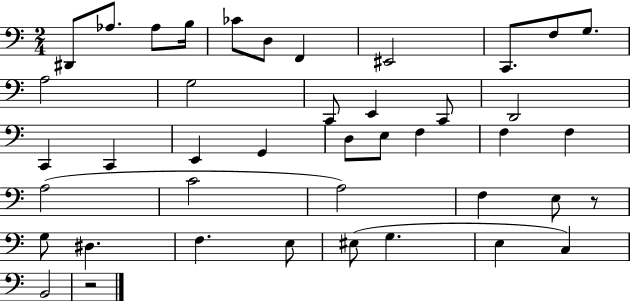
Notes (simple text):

D#2/e Ab3/e. Ab3/e B3/s Cb4/e D3/e F2/q E#2/h C2/e. F3/e G3/e. A3/h G3/h C2/e E2/q C2/e D2/h C2/q C2/q E2/q G2/q D3/e E3/e F3/q F3/q F3/q A3/h C4/h A3/h F3/q E3/e R/e G3/e D#3/q. F3/q. E3/e E#3/e G3/q. E3/q C3/q B2/h R/h